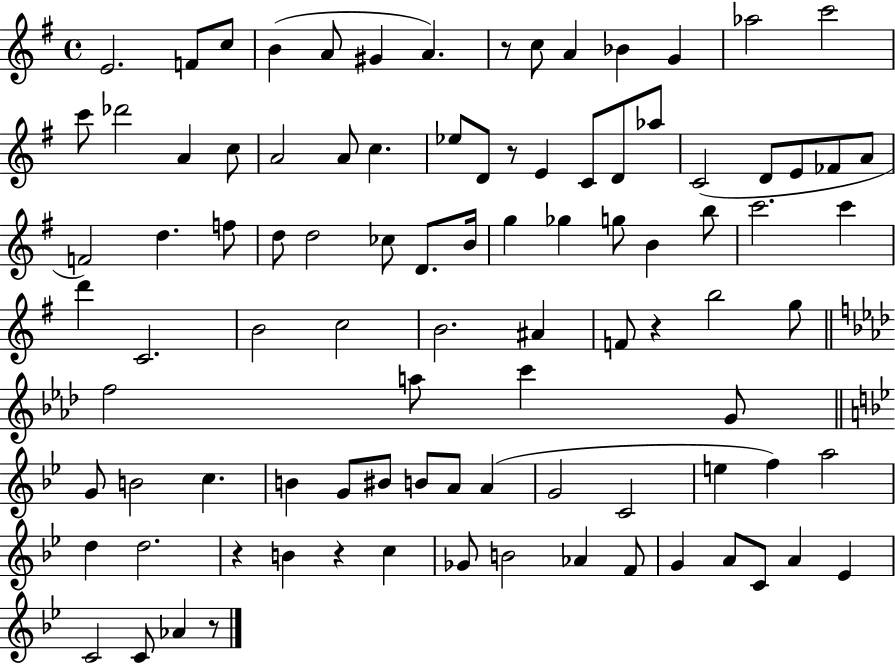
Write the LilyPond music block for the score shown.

{
  \clef treble
  \time 4/4
  \defaultTimeSignature
  \key g \major
  e'2. f'8 c''8 | b'4( a'8 gis'4 a'4.) | r8 c''8 a'4 bes'4 g'4 | aes''2 c'''2 | \break c'''8 des'''2 a'4 c''8 | a'2 a'8 c''4. | ees''8 d'8 r8 e'4 c'8 d'8 aes''8 | c'2( d'8 e'8 fes'8 a'8 | \break f'2) d''4. f''8 | d''8 d''2 ces''8 d'8. b'16 | g''4 ges''4 g''8 b'4 b''8 | c'''2. c'''4 | \break d'''4 c'2. | b'2 c''2 | b'2. ais'4 | f'8 r4 b''2 g''8 | \break \bar "||" \break \key f \minor f''2 a''8 c'''4 g'8 | \bar "||" \break \key bes \major g'8 b'2 c''4. | b'4 g'8 bis'8 b'8 a'8 a'4( | g'2 c'2 | e''4 f''4) a''2 | \break d''4 d''2. | r4 b'4 r4 c''4 | ges'8 b'2 aes'4 f'8 | g'4 a'8 c'8 a'4 ees'4 | \break c'2 c'8 aes'4 r8 | \bar "|."
}